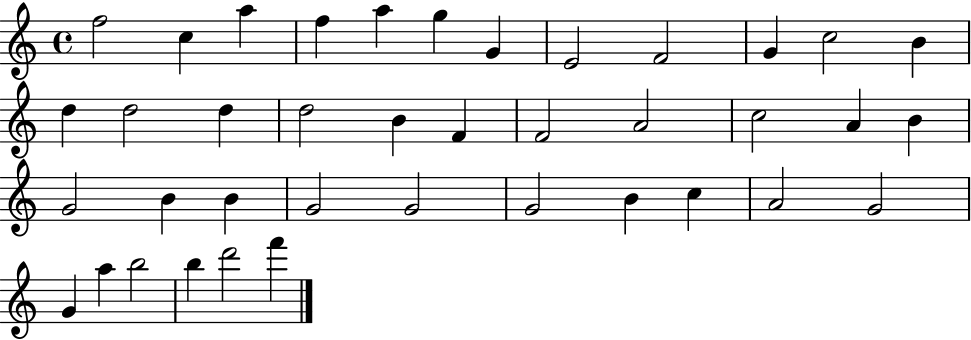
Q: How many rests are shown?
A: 0